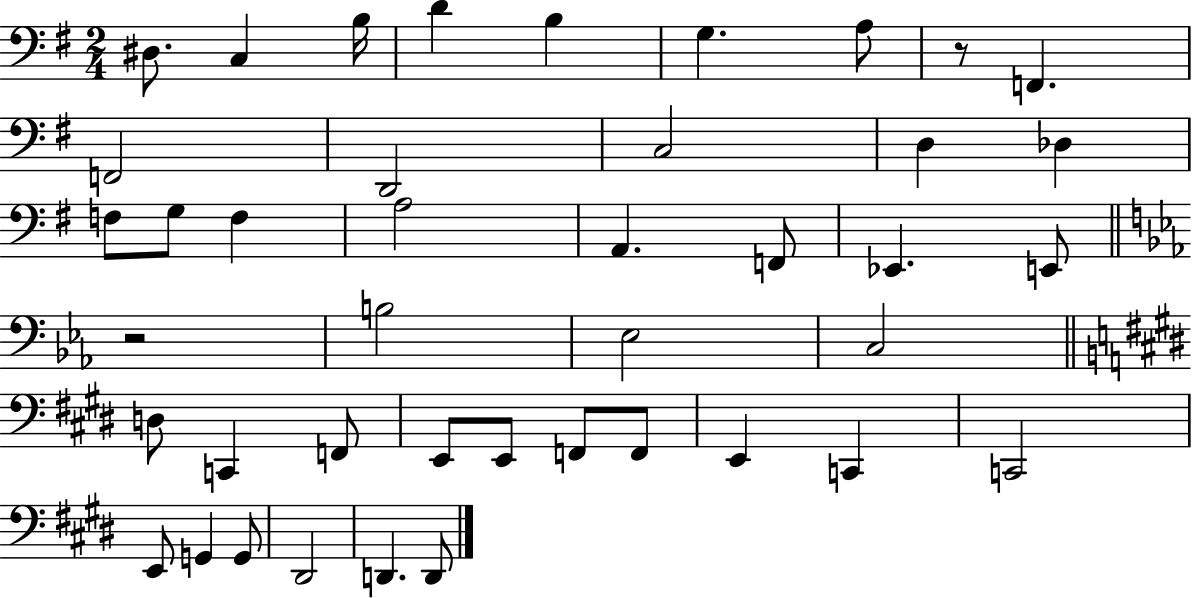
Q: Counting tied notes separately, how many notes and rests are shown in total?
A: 42